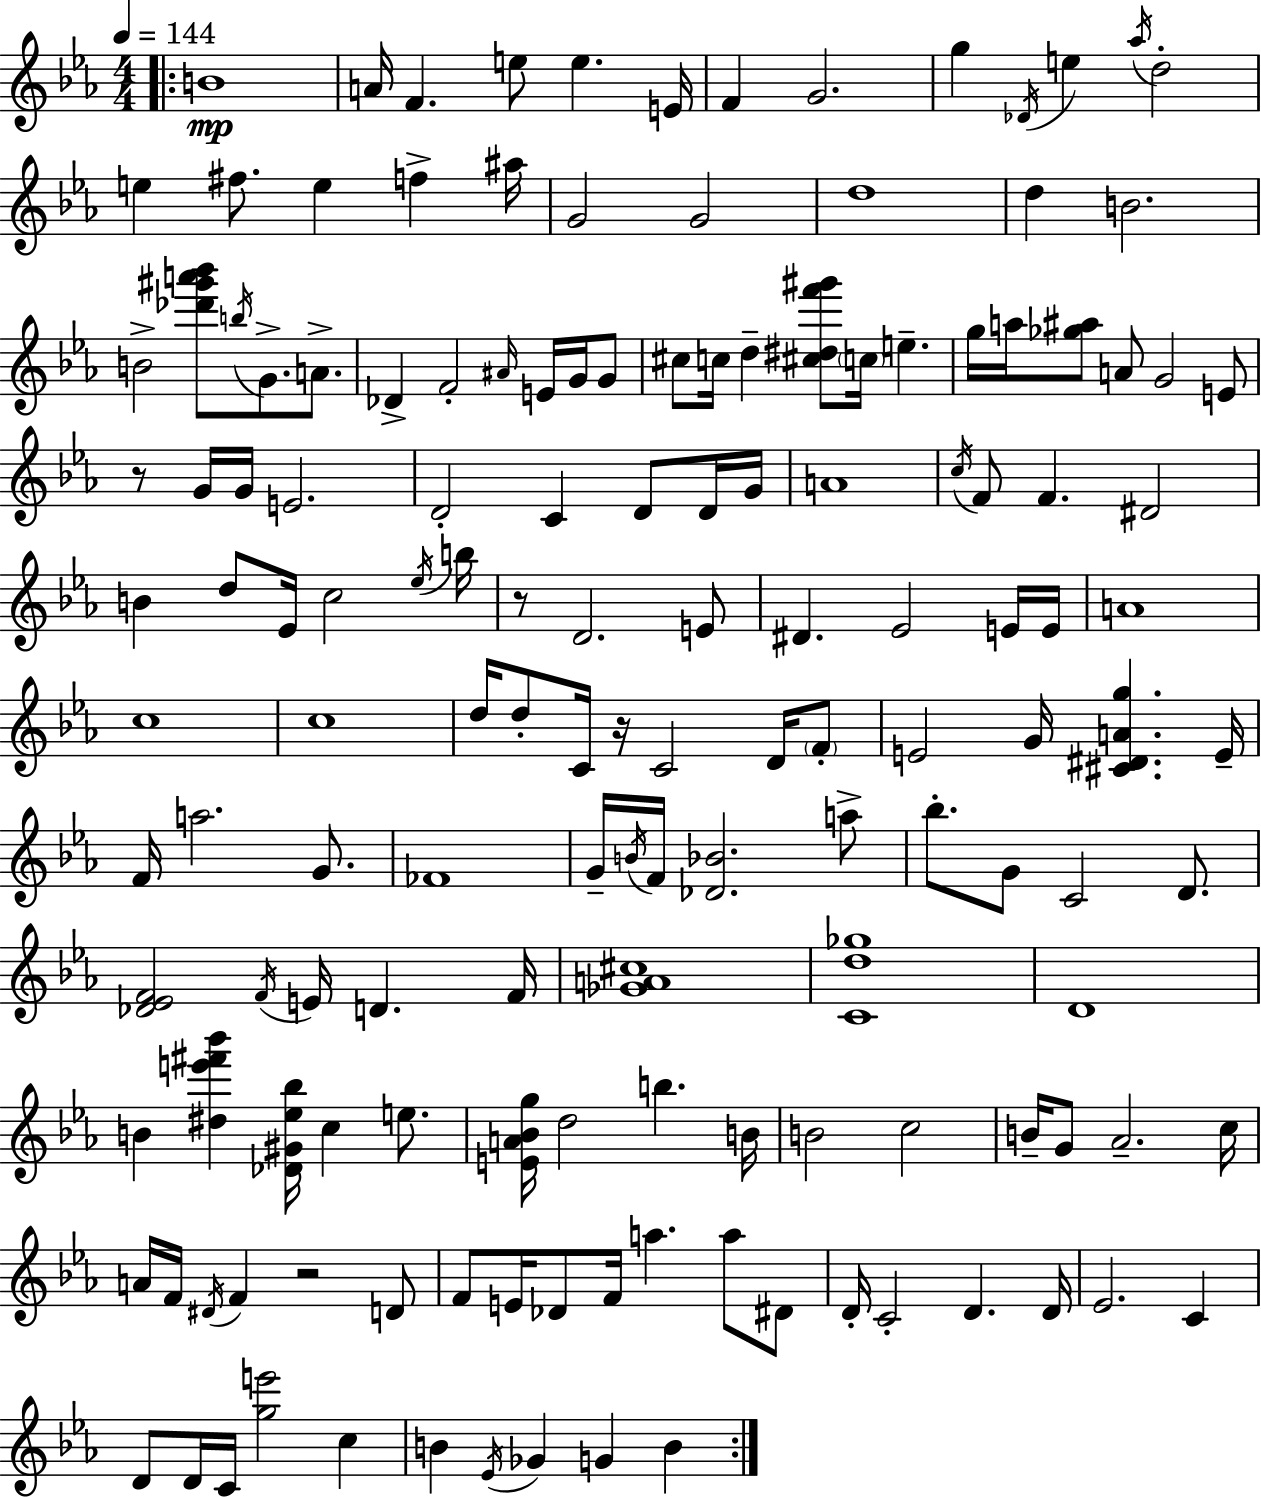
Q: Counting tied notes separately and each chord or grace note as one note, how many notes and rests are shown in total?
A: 152